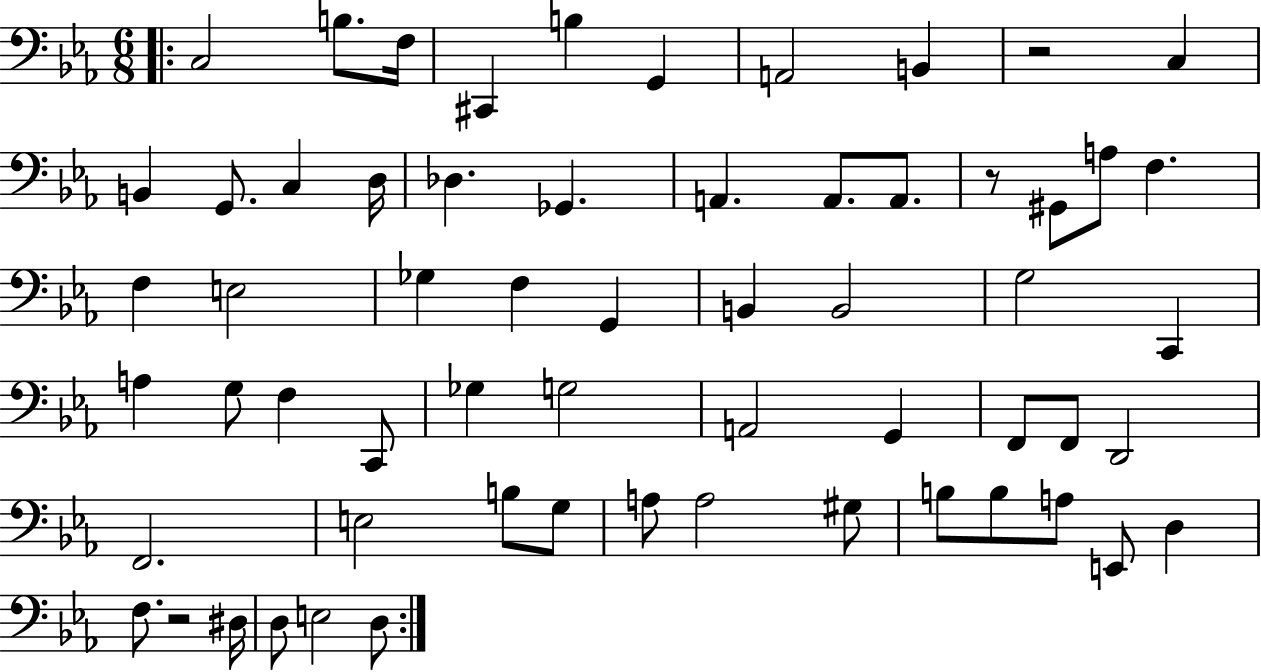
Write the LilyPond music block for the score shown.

{
  \clef bass
  \numericTimeSignature
  \time 6/8
  \key ees \major
  \repeat volta 2 { \bar ".|:" c2 b8. f16 | cis,4 b4 g,4 | a,2 b,4 | r2 c4 | \break b,4 g,8. c4 d16 | des4. ges,4. | a,4. a,8. a,8. | r8 gis,8 a8 f4. | \break f4 e2 | ges4 f4 g,4 | b,4 b,2 | g2 c,4 | \break a4 g8 f4 c,8 | ges4 g2 | a,2 g,4 | f,8 f,8 d,2 | \break f,2. | e2 b8 g8 | a8 a2 gis8 | b8 b8 a8 e,8 d4 | \break f8. r2 dis16 | d8 e2 d8 | }
}